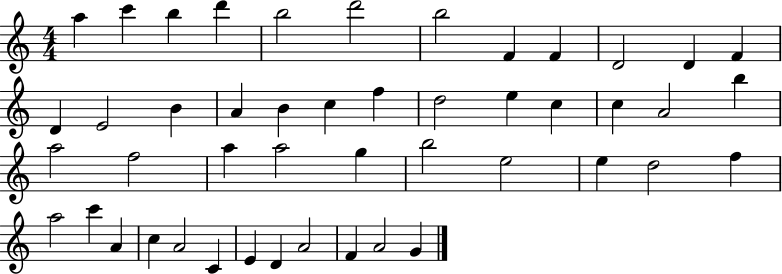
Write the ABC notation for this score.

X:1
T:
M:4/4
L:1/8
K:C
a2 c'2 b2 d'2 | b4 d'4 | b4 F2 F2 | D4 D2 F2 |
D2 E4 B2 | A2 B2 c2 f2 | d4 e2 c2 | c2 A4 b2 |
a4 f4 | a2 a4 g2 | b4 e4 | e2 d4 f2 |
a4 c'2 A2 | c2 A4 C2 | E2 D2 A4 | F2 A4 G2 |]